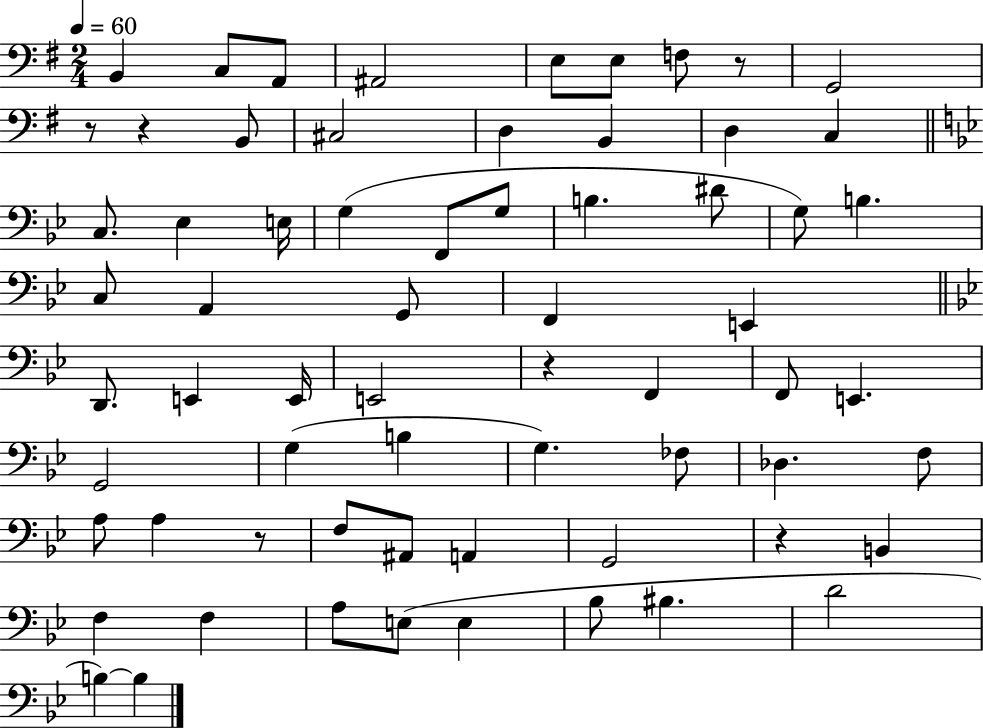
B2/q C3/e A2/e A#2/h E3/e E3/e F3/e R/e G2/h R/e R/q B2/e C#3/h D3/q B2/q D3/q C3/q C3/e. Eb3/q E3/s G3/q F2/e G3/e B3/q. D#4/e G3/e B3/q. C3/e A2/q G2/e F2/q E2/q D2/e. E2/q E2/s E2/h R/q F2/q F2/e E2/q. G2/h G3/q B3/q G3/q. Fb3/e Db3/q. F3/e A3/e A3/q R/e F3/e A#2/e A2/q G2/h R/q B2/q F3/q F3/q A3/e E3/e E3/q Bb3/e B#3/q. D4/h B3/q B3/q